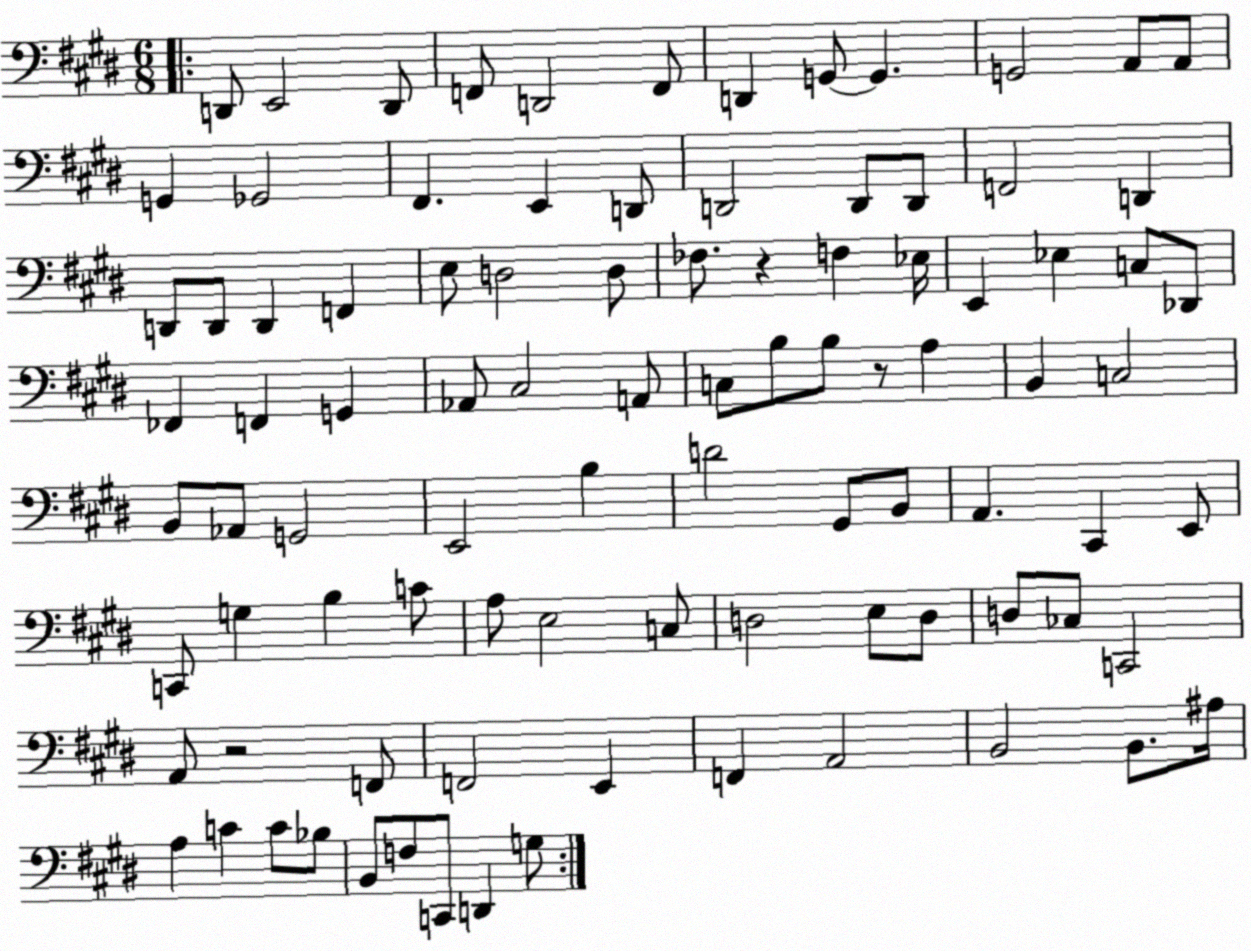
X:1
T:
M:6/8
L:1/8
K:E clef=bass
|: =D,, E,,4 =D,, | =F,, =D,,4 =F,, | =D,,2 =G,,- =G,,3 | =G,,4 A,, A,, |
=G,,2 _G,,4 | F,,3 E,,2 =D,, | =D,,4 =D,, =D,, | =F,,4 =D,,2 |
=D,, =D,, =D,,2 =F,,2 | E, =D,4 =D, | _F,3/2 z2 =F,2 _E,/2 | E,,2 _E,2 =C, _D,, |
_F,,2 =F,,2 =G,,2 | _A,, C,4 =A,, | =C, B, B, z A,2 | B,,2 =C,4 |
B,, _A,, =G,,4 | E,,4 B,2 | =D4 G,, B,, | A,,3 C,,2 E,, |
=C,, =G,2 B,2 =C | A, E,4 =C, | =D,4 E, =D, | =D, _C, =C,,4 |
A,, z4 =F,, | =F,,4 E,,2 | =F,,2 A,,4 | B,,4 B,,3/2 ^A,/2 |
A,2 =C2 =C _B, | B,, =F, =C,, =D,,2 =G, :|